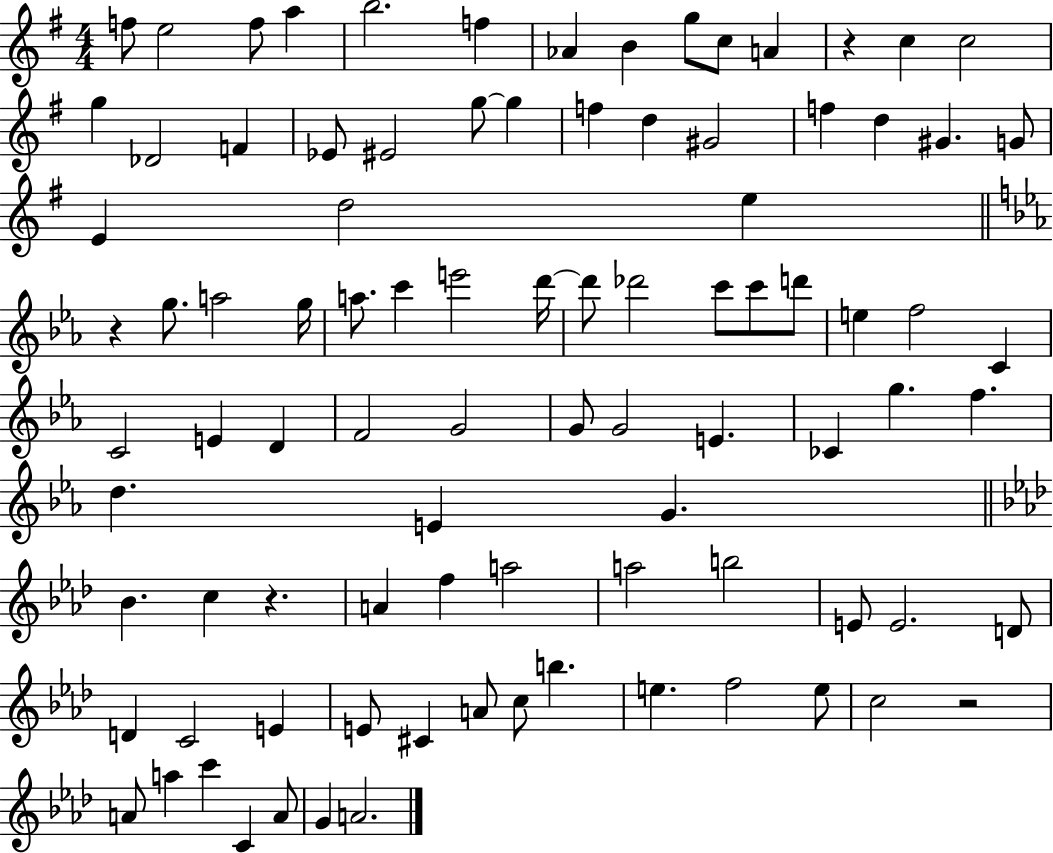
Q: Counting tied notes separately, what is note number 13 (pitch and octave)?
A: C5